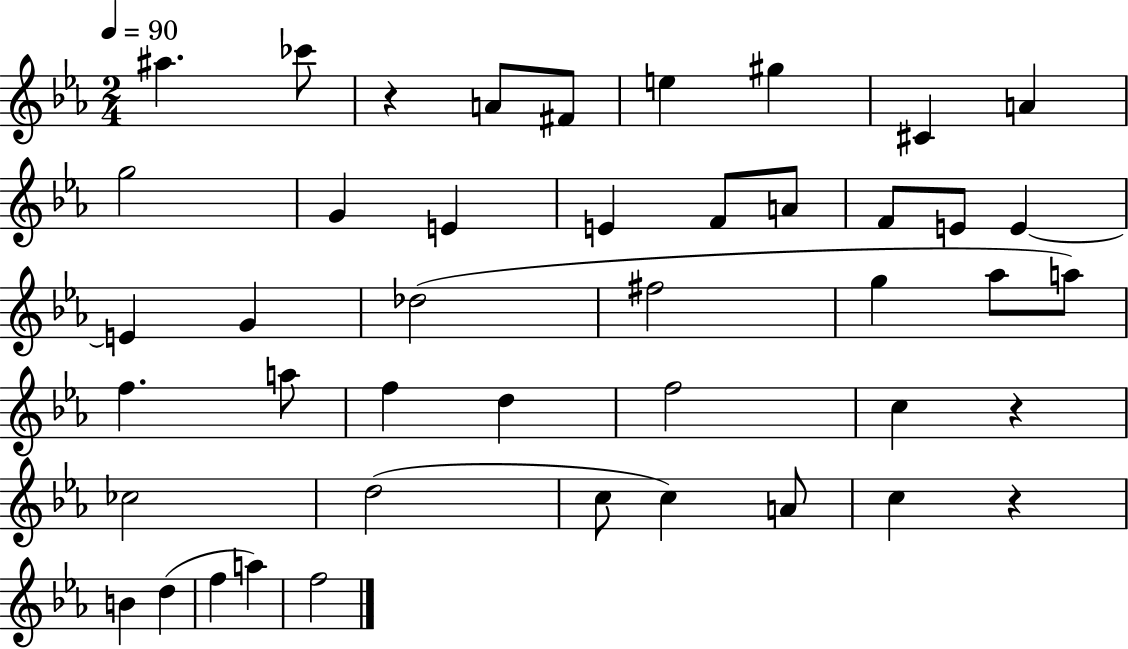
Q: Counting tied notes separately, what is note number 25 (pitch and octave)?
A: F5